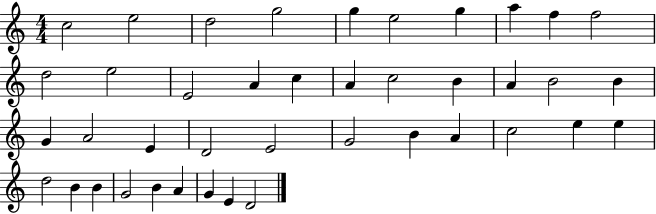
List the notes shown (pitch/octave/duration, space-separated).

C5/h E5/h D5/h G5/h G5/q E5/h G5/q A5/q F5/q F5/h D5/h E5/h E4/h A4/q C5/q A4/q C5/h B4/q A4/q B4/h B4/q G4/q A4/h E4/q D4/h E4/h G4/h B4/q A4/q C5/h E5/q E5/q D5/h B4/q B4/q G4/h B4/q A4/q G4/q E4/q D4/h